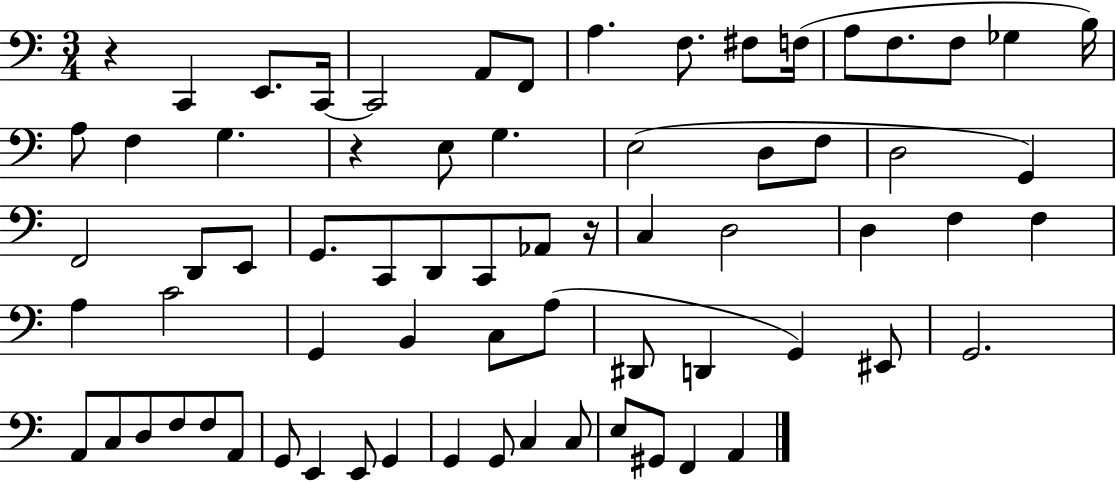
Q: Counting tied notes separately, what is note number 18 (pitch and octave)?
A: G3